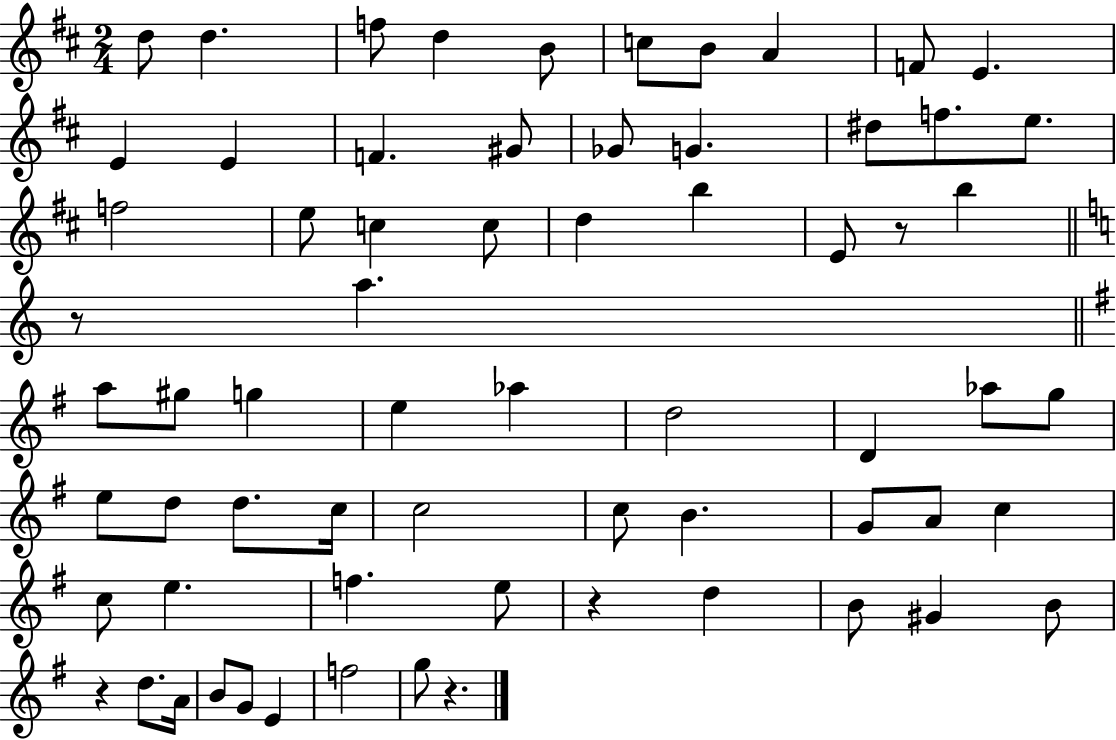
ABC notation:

X:1
T:
M:2/4
L:1/8
K:D
d d3 | =f d2 B | =c B A2 | =F E3 |
E2 E2 | =F3 ^G | _G =G3 | ^d =f3/2 e3/2 |
=f4 | e =c2 =c | d2 b2 | E z b2 ||
K:C
z a3 ||
K:G
a ^g =g2 | e2 _a2 | d4 | D2 _a g |
e d d3/2 c/2 | c4 | c B3 | G A c2 |
c e3 | =f3 e | z2 d2 | B ^G2 B |
z2 d3/2 A/2 | B G E2 | =f4 | g z3 |]